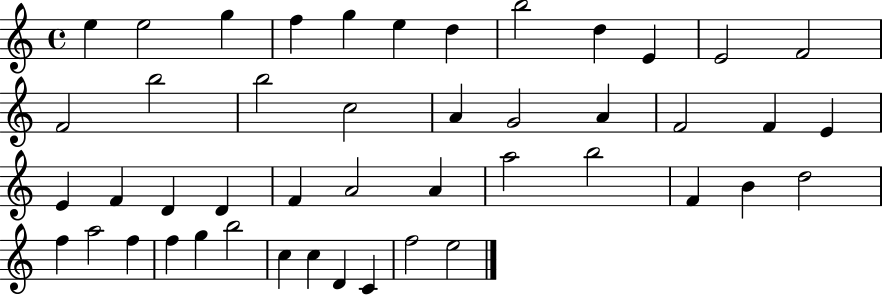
X:1
T:
M:C
L:1/8
K:C
e2 e4 g2 | f2 g2 e2 d2 | b4 d2 E2 | E4 F4 |
F4 b4 | b4 c4 | A2 G4 A2 | F4 F2 E2 |
E2 F2 D2 D2 | F2 A4 A2 | a4 b4 | F2 B2 d4 |
f2 a4 f2 | f2 g2 b4 | c2 c2 D2 C2 | f4 e4 |]